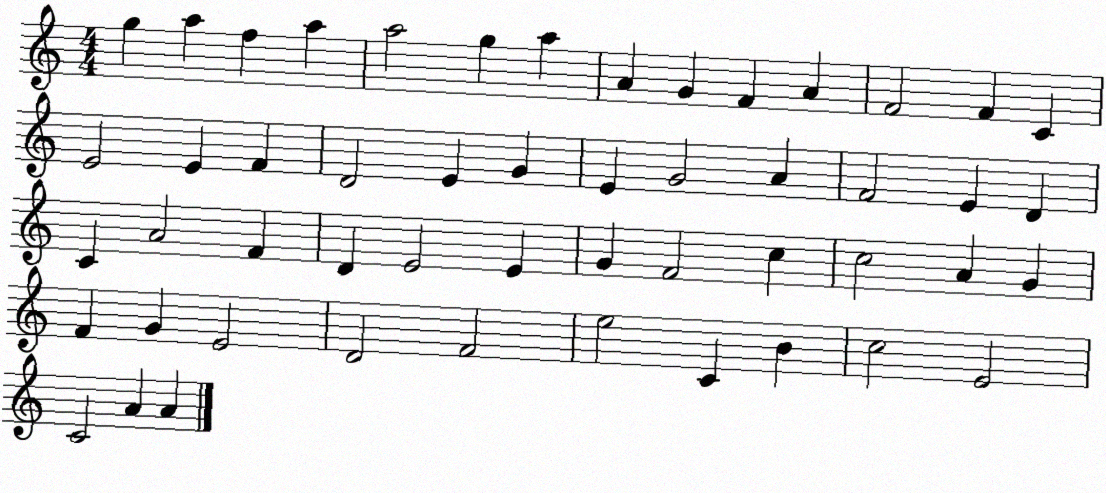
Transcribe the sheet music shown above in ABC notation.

X:1
T:
M:4/4
L:1/8
K:C
g2 a2 f2 a2 | a4 g2 a2 | A2 G2 F2 A2 | F4 F2 C2 |
E4 E2 F2 | D4 E2 G2 | E2 G4 A2 | F4 E2 D2 |
C2 A4 F2 | D2 E4 E2 | G2 F4 c2 | c4 A2 G2 |
F2 G2 E4 | D4 F4 | e4 C2 B2 | c4 E4 |
C4 A2 A2 |]